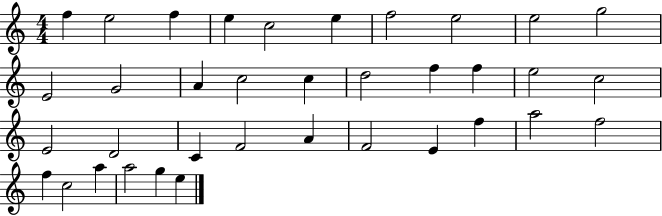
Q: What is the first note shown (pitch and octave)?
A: F5